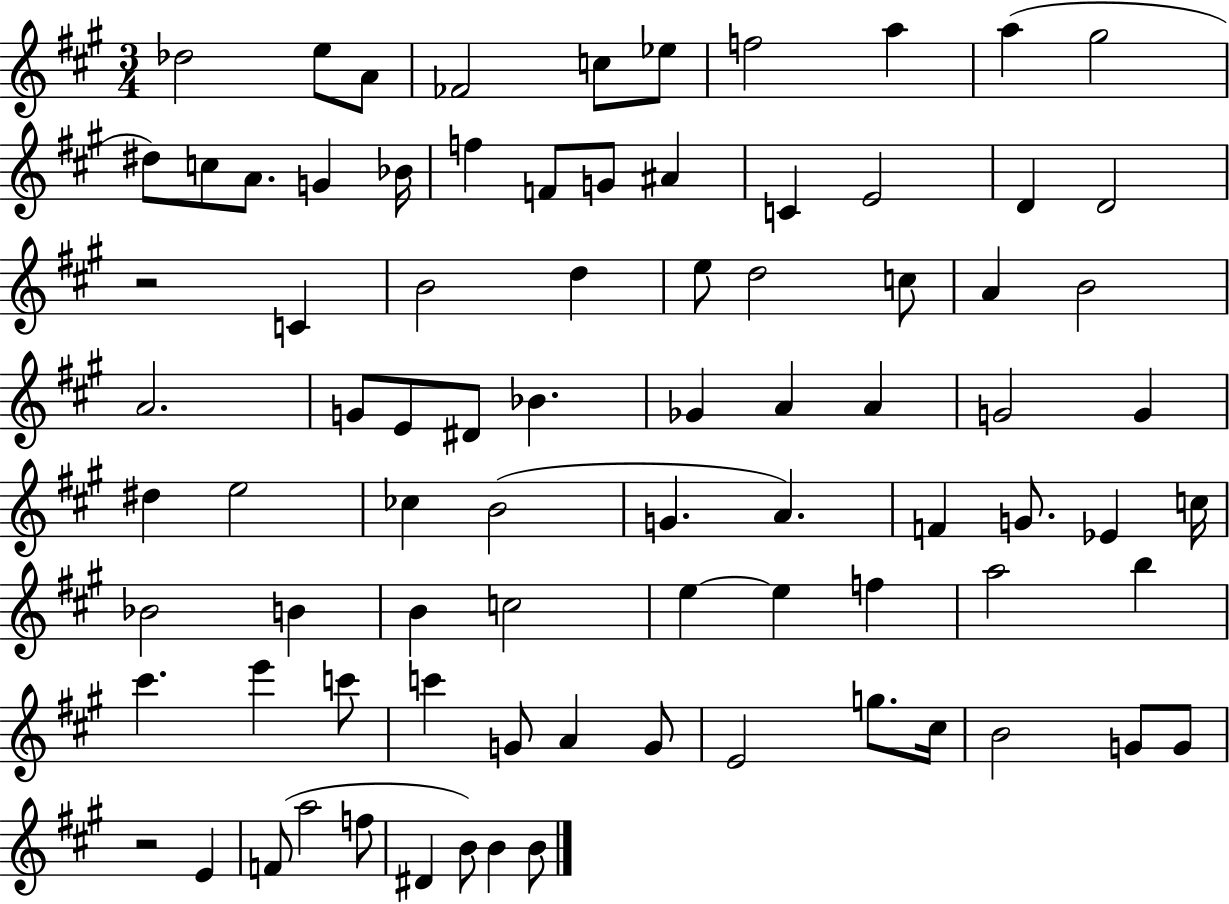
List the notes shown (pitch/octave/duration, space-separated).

Db5/h E5/e A4/e Fb4/h C5/e Eb5/e F5/h A5/q A5/q G#5/h D#5/e C5/e A4/e. G4/q Bb4/s F5/q F4/e G4/e A#4/q C4/q E4/h D4/q D4/h R/h C4/q B4/h D5/q E5/e D5/h C5/e A4/q B4/h A4/h. G4/e E4/e D#4/e Bb4/q. Gb4/q A4/q A4/q G4/h G4/q D#5/q E5/h Cb5/q B4/h G4/q. A4/q. F4/q G4/e. Eb4/q C5/s Bb4/h B4/q B4/q C5/h E5/q E5/q F5/q A5/h B5/q C#6/q. E6/q C6/e C6/q G4/e A4/q G4/e E4/h G5/e. C#5/s B4/h G4/e G4/e R/h E4/q F4/e A5/h F5/e D#4/q B4/e B4/q B4/e